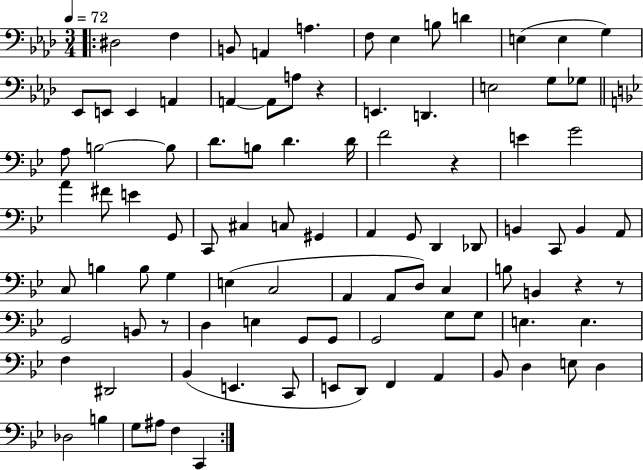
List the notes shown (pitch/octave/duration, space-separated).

D#3/h F3/q B2/e A2/q A3/q. F3/e Eb3/q B3/e D4/q E3/q E3/q G3/q Eb2/e E2/e E2/q A2/q A2/q A2/e A3/e R/q E2/q. D2/q. E3/h G3/e Gb3/e A3/e B3/h B3/e D4/e. B3/e D4/q. D4/s F4/h R/q E4/q G4/h A4/q F#4/e E4/q G2/e C2/e C#3/q C3/e G#2/q A2/q G2/e D2/q Db2/e B2/q C2/e B2/q A2/e C3/e B3/q B3/e G3/q E3/q C3/h A2/q A2/e D3/e C3/q B3/e B2/q R/q R/e G2/h B2/e R/e D3/q E3/q G2/e G2/e G2/h G3/e G3/e E3/q. E3/q. F3/q D#2/h Bb2/q E2/q. C2/e E2/e D2/e F2/q A2/q Bb2/e D3/q E3/e D3/q Db3/h B3/q G3/e A#3/e F3/q C2/q